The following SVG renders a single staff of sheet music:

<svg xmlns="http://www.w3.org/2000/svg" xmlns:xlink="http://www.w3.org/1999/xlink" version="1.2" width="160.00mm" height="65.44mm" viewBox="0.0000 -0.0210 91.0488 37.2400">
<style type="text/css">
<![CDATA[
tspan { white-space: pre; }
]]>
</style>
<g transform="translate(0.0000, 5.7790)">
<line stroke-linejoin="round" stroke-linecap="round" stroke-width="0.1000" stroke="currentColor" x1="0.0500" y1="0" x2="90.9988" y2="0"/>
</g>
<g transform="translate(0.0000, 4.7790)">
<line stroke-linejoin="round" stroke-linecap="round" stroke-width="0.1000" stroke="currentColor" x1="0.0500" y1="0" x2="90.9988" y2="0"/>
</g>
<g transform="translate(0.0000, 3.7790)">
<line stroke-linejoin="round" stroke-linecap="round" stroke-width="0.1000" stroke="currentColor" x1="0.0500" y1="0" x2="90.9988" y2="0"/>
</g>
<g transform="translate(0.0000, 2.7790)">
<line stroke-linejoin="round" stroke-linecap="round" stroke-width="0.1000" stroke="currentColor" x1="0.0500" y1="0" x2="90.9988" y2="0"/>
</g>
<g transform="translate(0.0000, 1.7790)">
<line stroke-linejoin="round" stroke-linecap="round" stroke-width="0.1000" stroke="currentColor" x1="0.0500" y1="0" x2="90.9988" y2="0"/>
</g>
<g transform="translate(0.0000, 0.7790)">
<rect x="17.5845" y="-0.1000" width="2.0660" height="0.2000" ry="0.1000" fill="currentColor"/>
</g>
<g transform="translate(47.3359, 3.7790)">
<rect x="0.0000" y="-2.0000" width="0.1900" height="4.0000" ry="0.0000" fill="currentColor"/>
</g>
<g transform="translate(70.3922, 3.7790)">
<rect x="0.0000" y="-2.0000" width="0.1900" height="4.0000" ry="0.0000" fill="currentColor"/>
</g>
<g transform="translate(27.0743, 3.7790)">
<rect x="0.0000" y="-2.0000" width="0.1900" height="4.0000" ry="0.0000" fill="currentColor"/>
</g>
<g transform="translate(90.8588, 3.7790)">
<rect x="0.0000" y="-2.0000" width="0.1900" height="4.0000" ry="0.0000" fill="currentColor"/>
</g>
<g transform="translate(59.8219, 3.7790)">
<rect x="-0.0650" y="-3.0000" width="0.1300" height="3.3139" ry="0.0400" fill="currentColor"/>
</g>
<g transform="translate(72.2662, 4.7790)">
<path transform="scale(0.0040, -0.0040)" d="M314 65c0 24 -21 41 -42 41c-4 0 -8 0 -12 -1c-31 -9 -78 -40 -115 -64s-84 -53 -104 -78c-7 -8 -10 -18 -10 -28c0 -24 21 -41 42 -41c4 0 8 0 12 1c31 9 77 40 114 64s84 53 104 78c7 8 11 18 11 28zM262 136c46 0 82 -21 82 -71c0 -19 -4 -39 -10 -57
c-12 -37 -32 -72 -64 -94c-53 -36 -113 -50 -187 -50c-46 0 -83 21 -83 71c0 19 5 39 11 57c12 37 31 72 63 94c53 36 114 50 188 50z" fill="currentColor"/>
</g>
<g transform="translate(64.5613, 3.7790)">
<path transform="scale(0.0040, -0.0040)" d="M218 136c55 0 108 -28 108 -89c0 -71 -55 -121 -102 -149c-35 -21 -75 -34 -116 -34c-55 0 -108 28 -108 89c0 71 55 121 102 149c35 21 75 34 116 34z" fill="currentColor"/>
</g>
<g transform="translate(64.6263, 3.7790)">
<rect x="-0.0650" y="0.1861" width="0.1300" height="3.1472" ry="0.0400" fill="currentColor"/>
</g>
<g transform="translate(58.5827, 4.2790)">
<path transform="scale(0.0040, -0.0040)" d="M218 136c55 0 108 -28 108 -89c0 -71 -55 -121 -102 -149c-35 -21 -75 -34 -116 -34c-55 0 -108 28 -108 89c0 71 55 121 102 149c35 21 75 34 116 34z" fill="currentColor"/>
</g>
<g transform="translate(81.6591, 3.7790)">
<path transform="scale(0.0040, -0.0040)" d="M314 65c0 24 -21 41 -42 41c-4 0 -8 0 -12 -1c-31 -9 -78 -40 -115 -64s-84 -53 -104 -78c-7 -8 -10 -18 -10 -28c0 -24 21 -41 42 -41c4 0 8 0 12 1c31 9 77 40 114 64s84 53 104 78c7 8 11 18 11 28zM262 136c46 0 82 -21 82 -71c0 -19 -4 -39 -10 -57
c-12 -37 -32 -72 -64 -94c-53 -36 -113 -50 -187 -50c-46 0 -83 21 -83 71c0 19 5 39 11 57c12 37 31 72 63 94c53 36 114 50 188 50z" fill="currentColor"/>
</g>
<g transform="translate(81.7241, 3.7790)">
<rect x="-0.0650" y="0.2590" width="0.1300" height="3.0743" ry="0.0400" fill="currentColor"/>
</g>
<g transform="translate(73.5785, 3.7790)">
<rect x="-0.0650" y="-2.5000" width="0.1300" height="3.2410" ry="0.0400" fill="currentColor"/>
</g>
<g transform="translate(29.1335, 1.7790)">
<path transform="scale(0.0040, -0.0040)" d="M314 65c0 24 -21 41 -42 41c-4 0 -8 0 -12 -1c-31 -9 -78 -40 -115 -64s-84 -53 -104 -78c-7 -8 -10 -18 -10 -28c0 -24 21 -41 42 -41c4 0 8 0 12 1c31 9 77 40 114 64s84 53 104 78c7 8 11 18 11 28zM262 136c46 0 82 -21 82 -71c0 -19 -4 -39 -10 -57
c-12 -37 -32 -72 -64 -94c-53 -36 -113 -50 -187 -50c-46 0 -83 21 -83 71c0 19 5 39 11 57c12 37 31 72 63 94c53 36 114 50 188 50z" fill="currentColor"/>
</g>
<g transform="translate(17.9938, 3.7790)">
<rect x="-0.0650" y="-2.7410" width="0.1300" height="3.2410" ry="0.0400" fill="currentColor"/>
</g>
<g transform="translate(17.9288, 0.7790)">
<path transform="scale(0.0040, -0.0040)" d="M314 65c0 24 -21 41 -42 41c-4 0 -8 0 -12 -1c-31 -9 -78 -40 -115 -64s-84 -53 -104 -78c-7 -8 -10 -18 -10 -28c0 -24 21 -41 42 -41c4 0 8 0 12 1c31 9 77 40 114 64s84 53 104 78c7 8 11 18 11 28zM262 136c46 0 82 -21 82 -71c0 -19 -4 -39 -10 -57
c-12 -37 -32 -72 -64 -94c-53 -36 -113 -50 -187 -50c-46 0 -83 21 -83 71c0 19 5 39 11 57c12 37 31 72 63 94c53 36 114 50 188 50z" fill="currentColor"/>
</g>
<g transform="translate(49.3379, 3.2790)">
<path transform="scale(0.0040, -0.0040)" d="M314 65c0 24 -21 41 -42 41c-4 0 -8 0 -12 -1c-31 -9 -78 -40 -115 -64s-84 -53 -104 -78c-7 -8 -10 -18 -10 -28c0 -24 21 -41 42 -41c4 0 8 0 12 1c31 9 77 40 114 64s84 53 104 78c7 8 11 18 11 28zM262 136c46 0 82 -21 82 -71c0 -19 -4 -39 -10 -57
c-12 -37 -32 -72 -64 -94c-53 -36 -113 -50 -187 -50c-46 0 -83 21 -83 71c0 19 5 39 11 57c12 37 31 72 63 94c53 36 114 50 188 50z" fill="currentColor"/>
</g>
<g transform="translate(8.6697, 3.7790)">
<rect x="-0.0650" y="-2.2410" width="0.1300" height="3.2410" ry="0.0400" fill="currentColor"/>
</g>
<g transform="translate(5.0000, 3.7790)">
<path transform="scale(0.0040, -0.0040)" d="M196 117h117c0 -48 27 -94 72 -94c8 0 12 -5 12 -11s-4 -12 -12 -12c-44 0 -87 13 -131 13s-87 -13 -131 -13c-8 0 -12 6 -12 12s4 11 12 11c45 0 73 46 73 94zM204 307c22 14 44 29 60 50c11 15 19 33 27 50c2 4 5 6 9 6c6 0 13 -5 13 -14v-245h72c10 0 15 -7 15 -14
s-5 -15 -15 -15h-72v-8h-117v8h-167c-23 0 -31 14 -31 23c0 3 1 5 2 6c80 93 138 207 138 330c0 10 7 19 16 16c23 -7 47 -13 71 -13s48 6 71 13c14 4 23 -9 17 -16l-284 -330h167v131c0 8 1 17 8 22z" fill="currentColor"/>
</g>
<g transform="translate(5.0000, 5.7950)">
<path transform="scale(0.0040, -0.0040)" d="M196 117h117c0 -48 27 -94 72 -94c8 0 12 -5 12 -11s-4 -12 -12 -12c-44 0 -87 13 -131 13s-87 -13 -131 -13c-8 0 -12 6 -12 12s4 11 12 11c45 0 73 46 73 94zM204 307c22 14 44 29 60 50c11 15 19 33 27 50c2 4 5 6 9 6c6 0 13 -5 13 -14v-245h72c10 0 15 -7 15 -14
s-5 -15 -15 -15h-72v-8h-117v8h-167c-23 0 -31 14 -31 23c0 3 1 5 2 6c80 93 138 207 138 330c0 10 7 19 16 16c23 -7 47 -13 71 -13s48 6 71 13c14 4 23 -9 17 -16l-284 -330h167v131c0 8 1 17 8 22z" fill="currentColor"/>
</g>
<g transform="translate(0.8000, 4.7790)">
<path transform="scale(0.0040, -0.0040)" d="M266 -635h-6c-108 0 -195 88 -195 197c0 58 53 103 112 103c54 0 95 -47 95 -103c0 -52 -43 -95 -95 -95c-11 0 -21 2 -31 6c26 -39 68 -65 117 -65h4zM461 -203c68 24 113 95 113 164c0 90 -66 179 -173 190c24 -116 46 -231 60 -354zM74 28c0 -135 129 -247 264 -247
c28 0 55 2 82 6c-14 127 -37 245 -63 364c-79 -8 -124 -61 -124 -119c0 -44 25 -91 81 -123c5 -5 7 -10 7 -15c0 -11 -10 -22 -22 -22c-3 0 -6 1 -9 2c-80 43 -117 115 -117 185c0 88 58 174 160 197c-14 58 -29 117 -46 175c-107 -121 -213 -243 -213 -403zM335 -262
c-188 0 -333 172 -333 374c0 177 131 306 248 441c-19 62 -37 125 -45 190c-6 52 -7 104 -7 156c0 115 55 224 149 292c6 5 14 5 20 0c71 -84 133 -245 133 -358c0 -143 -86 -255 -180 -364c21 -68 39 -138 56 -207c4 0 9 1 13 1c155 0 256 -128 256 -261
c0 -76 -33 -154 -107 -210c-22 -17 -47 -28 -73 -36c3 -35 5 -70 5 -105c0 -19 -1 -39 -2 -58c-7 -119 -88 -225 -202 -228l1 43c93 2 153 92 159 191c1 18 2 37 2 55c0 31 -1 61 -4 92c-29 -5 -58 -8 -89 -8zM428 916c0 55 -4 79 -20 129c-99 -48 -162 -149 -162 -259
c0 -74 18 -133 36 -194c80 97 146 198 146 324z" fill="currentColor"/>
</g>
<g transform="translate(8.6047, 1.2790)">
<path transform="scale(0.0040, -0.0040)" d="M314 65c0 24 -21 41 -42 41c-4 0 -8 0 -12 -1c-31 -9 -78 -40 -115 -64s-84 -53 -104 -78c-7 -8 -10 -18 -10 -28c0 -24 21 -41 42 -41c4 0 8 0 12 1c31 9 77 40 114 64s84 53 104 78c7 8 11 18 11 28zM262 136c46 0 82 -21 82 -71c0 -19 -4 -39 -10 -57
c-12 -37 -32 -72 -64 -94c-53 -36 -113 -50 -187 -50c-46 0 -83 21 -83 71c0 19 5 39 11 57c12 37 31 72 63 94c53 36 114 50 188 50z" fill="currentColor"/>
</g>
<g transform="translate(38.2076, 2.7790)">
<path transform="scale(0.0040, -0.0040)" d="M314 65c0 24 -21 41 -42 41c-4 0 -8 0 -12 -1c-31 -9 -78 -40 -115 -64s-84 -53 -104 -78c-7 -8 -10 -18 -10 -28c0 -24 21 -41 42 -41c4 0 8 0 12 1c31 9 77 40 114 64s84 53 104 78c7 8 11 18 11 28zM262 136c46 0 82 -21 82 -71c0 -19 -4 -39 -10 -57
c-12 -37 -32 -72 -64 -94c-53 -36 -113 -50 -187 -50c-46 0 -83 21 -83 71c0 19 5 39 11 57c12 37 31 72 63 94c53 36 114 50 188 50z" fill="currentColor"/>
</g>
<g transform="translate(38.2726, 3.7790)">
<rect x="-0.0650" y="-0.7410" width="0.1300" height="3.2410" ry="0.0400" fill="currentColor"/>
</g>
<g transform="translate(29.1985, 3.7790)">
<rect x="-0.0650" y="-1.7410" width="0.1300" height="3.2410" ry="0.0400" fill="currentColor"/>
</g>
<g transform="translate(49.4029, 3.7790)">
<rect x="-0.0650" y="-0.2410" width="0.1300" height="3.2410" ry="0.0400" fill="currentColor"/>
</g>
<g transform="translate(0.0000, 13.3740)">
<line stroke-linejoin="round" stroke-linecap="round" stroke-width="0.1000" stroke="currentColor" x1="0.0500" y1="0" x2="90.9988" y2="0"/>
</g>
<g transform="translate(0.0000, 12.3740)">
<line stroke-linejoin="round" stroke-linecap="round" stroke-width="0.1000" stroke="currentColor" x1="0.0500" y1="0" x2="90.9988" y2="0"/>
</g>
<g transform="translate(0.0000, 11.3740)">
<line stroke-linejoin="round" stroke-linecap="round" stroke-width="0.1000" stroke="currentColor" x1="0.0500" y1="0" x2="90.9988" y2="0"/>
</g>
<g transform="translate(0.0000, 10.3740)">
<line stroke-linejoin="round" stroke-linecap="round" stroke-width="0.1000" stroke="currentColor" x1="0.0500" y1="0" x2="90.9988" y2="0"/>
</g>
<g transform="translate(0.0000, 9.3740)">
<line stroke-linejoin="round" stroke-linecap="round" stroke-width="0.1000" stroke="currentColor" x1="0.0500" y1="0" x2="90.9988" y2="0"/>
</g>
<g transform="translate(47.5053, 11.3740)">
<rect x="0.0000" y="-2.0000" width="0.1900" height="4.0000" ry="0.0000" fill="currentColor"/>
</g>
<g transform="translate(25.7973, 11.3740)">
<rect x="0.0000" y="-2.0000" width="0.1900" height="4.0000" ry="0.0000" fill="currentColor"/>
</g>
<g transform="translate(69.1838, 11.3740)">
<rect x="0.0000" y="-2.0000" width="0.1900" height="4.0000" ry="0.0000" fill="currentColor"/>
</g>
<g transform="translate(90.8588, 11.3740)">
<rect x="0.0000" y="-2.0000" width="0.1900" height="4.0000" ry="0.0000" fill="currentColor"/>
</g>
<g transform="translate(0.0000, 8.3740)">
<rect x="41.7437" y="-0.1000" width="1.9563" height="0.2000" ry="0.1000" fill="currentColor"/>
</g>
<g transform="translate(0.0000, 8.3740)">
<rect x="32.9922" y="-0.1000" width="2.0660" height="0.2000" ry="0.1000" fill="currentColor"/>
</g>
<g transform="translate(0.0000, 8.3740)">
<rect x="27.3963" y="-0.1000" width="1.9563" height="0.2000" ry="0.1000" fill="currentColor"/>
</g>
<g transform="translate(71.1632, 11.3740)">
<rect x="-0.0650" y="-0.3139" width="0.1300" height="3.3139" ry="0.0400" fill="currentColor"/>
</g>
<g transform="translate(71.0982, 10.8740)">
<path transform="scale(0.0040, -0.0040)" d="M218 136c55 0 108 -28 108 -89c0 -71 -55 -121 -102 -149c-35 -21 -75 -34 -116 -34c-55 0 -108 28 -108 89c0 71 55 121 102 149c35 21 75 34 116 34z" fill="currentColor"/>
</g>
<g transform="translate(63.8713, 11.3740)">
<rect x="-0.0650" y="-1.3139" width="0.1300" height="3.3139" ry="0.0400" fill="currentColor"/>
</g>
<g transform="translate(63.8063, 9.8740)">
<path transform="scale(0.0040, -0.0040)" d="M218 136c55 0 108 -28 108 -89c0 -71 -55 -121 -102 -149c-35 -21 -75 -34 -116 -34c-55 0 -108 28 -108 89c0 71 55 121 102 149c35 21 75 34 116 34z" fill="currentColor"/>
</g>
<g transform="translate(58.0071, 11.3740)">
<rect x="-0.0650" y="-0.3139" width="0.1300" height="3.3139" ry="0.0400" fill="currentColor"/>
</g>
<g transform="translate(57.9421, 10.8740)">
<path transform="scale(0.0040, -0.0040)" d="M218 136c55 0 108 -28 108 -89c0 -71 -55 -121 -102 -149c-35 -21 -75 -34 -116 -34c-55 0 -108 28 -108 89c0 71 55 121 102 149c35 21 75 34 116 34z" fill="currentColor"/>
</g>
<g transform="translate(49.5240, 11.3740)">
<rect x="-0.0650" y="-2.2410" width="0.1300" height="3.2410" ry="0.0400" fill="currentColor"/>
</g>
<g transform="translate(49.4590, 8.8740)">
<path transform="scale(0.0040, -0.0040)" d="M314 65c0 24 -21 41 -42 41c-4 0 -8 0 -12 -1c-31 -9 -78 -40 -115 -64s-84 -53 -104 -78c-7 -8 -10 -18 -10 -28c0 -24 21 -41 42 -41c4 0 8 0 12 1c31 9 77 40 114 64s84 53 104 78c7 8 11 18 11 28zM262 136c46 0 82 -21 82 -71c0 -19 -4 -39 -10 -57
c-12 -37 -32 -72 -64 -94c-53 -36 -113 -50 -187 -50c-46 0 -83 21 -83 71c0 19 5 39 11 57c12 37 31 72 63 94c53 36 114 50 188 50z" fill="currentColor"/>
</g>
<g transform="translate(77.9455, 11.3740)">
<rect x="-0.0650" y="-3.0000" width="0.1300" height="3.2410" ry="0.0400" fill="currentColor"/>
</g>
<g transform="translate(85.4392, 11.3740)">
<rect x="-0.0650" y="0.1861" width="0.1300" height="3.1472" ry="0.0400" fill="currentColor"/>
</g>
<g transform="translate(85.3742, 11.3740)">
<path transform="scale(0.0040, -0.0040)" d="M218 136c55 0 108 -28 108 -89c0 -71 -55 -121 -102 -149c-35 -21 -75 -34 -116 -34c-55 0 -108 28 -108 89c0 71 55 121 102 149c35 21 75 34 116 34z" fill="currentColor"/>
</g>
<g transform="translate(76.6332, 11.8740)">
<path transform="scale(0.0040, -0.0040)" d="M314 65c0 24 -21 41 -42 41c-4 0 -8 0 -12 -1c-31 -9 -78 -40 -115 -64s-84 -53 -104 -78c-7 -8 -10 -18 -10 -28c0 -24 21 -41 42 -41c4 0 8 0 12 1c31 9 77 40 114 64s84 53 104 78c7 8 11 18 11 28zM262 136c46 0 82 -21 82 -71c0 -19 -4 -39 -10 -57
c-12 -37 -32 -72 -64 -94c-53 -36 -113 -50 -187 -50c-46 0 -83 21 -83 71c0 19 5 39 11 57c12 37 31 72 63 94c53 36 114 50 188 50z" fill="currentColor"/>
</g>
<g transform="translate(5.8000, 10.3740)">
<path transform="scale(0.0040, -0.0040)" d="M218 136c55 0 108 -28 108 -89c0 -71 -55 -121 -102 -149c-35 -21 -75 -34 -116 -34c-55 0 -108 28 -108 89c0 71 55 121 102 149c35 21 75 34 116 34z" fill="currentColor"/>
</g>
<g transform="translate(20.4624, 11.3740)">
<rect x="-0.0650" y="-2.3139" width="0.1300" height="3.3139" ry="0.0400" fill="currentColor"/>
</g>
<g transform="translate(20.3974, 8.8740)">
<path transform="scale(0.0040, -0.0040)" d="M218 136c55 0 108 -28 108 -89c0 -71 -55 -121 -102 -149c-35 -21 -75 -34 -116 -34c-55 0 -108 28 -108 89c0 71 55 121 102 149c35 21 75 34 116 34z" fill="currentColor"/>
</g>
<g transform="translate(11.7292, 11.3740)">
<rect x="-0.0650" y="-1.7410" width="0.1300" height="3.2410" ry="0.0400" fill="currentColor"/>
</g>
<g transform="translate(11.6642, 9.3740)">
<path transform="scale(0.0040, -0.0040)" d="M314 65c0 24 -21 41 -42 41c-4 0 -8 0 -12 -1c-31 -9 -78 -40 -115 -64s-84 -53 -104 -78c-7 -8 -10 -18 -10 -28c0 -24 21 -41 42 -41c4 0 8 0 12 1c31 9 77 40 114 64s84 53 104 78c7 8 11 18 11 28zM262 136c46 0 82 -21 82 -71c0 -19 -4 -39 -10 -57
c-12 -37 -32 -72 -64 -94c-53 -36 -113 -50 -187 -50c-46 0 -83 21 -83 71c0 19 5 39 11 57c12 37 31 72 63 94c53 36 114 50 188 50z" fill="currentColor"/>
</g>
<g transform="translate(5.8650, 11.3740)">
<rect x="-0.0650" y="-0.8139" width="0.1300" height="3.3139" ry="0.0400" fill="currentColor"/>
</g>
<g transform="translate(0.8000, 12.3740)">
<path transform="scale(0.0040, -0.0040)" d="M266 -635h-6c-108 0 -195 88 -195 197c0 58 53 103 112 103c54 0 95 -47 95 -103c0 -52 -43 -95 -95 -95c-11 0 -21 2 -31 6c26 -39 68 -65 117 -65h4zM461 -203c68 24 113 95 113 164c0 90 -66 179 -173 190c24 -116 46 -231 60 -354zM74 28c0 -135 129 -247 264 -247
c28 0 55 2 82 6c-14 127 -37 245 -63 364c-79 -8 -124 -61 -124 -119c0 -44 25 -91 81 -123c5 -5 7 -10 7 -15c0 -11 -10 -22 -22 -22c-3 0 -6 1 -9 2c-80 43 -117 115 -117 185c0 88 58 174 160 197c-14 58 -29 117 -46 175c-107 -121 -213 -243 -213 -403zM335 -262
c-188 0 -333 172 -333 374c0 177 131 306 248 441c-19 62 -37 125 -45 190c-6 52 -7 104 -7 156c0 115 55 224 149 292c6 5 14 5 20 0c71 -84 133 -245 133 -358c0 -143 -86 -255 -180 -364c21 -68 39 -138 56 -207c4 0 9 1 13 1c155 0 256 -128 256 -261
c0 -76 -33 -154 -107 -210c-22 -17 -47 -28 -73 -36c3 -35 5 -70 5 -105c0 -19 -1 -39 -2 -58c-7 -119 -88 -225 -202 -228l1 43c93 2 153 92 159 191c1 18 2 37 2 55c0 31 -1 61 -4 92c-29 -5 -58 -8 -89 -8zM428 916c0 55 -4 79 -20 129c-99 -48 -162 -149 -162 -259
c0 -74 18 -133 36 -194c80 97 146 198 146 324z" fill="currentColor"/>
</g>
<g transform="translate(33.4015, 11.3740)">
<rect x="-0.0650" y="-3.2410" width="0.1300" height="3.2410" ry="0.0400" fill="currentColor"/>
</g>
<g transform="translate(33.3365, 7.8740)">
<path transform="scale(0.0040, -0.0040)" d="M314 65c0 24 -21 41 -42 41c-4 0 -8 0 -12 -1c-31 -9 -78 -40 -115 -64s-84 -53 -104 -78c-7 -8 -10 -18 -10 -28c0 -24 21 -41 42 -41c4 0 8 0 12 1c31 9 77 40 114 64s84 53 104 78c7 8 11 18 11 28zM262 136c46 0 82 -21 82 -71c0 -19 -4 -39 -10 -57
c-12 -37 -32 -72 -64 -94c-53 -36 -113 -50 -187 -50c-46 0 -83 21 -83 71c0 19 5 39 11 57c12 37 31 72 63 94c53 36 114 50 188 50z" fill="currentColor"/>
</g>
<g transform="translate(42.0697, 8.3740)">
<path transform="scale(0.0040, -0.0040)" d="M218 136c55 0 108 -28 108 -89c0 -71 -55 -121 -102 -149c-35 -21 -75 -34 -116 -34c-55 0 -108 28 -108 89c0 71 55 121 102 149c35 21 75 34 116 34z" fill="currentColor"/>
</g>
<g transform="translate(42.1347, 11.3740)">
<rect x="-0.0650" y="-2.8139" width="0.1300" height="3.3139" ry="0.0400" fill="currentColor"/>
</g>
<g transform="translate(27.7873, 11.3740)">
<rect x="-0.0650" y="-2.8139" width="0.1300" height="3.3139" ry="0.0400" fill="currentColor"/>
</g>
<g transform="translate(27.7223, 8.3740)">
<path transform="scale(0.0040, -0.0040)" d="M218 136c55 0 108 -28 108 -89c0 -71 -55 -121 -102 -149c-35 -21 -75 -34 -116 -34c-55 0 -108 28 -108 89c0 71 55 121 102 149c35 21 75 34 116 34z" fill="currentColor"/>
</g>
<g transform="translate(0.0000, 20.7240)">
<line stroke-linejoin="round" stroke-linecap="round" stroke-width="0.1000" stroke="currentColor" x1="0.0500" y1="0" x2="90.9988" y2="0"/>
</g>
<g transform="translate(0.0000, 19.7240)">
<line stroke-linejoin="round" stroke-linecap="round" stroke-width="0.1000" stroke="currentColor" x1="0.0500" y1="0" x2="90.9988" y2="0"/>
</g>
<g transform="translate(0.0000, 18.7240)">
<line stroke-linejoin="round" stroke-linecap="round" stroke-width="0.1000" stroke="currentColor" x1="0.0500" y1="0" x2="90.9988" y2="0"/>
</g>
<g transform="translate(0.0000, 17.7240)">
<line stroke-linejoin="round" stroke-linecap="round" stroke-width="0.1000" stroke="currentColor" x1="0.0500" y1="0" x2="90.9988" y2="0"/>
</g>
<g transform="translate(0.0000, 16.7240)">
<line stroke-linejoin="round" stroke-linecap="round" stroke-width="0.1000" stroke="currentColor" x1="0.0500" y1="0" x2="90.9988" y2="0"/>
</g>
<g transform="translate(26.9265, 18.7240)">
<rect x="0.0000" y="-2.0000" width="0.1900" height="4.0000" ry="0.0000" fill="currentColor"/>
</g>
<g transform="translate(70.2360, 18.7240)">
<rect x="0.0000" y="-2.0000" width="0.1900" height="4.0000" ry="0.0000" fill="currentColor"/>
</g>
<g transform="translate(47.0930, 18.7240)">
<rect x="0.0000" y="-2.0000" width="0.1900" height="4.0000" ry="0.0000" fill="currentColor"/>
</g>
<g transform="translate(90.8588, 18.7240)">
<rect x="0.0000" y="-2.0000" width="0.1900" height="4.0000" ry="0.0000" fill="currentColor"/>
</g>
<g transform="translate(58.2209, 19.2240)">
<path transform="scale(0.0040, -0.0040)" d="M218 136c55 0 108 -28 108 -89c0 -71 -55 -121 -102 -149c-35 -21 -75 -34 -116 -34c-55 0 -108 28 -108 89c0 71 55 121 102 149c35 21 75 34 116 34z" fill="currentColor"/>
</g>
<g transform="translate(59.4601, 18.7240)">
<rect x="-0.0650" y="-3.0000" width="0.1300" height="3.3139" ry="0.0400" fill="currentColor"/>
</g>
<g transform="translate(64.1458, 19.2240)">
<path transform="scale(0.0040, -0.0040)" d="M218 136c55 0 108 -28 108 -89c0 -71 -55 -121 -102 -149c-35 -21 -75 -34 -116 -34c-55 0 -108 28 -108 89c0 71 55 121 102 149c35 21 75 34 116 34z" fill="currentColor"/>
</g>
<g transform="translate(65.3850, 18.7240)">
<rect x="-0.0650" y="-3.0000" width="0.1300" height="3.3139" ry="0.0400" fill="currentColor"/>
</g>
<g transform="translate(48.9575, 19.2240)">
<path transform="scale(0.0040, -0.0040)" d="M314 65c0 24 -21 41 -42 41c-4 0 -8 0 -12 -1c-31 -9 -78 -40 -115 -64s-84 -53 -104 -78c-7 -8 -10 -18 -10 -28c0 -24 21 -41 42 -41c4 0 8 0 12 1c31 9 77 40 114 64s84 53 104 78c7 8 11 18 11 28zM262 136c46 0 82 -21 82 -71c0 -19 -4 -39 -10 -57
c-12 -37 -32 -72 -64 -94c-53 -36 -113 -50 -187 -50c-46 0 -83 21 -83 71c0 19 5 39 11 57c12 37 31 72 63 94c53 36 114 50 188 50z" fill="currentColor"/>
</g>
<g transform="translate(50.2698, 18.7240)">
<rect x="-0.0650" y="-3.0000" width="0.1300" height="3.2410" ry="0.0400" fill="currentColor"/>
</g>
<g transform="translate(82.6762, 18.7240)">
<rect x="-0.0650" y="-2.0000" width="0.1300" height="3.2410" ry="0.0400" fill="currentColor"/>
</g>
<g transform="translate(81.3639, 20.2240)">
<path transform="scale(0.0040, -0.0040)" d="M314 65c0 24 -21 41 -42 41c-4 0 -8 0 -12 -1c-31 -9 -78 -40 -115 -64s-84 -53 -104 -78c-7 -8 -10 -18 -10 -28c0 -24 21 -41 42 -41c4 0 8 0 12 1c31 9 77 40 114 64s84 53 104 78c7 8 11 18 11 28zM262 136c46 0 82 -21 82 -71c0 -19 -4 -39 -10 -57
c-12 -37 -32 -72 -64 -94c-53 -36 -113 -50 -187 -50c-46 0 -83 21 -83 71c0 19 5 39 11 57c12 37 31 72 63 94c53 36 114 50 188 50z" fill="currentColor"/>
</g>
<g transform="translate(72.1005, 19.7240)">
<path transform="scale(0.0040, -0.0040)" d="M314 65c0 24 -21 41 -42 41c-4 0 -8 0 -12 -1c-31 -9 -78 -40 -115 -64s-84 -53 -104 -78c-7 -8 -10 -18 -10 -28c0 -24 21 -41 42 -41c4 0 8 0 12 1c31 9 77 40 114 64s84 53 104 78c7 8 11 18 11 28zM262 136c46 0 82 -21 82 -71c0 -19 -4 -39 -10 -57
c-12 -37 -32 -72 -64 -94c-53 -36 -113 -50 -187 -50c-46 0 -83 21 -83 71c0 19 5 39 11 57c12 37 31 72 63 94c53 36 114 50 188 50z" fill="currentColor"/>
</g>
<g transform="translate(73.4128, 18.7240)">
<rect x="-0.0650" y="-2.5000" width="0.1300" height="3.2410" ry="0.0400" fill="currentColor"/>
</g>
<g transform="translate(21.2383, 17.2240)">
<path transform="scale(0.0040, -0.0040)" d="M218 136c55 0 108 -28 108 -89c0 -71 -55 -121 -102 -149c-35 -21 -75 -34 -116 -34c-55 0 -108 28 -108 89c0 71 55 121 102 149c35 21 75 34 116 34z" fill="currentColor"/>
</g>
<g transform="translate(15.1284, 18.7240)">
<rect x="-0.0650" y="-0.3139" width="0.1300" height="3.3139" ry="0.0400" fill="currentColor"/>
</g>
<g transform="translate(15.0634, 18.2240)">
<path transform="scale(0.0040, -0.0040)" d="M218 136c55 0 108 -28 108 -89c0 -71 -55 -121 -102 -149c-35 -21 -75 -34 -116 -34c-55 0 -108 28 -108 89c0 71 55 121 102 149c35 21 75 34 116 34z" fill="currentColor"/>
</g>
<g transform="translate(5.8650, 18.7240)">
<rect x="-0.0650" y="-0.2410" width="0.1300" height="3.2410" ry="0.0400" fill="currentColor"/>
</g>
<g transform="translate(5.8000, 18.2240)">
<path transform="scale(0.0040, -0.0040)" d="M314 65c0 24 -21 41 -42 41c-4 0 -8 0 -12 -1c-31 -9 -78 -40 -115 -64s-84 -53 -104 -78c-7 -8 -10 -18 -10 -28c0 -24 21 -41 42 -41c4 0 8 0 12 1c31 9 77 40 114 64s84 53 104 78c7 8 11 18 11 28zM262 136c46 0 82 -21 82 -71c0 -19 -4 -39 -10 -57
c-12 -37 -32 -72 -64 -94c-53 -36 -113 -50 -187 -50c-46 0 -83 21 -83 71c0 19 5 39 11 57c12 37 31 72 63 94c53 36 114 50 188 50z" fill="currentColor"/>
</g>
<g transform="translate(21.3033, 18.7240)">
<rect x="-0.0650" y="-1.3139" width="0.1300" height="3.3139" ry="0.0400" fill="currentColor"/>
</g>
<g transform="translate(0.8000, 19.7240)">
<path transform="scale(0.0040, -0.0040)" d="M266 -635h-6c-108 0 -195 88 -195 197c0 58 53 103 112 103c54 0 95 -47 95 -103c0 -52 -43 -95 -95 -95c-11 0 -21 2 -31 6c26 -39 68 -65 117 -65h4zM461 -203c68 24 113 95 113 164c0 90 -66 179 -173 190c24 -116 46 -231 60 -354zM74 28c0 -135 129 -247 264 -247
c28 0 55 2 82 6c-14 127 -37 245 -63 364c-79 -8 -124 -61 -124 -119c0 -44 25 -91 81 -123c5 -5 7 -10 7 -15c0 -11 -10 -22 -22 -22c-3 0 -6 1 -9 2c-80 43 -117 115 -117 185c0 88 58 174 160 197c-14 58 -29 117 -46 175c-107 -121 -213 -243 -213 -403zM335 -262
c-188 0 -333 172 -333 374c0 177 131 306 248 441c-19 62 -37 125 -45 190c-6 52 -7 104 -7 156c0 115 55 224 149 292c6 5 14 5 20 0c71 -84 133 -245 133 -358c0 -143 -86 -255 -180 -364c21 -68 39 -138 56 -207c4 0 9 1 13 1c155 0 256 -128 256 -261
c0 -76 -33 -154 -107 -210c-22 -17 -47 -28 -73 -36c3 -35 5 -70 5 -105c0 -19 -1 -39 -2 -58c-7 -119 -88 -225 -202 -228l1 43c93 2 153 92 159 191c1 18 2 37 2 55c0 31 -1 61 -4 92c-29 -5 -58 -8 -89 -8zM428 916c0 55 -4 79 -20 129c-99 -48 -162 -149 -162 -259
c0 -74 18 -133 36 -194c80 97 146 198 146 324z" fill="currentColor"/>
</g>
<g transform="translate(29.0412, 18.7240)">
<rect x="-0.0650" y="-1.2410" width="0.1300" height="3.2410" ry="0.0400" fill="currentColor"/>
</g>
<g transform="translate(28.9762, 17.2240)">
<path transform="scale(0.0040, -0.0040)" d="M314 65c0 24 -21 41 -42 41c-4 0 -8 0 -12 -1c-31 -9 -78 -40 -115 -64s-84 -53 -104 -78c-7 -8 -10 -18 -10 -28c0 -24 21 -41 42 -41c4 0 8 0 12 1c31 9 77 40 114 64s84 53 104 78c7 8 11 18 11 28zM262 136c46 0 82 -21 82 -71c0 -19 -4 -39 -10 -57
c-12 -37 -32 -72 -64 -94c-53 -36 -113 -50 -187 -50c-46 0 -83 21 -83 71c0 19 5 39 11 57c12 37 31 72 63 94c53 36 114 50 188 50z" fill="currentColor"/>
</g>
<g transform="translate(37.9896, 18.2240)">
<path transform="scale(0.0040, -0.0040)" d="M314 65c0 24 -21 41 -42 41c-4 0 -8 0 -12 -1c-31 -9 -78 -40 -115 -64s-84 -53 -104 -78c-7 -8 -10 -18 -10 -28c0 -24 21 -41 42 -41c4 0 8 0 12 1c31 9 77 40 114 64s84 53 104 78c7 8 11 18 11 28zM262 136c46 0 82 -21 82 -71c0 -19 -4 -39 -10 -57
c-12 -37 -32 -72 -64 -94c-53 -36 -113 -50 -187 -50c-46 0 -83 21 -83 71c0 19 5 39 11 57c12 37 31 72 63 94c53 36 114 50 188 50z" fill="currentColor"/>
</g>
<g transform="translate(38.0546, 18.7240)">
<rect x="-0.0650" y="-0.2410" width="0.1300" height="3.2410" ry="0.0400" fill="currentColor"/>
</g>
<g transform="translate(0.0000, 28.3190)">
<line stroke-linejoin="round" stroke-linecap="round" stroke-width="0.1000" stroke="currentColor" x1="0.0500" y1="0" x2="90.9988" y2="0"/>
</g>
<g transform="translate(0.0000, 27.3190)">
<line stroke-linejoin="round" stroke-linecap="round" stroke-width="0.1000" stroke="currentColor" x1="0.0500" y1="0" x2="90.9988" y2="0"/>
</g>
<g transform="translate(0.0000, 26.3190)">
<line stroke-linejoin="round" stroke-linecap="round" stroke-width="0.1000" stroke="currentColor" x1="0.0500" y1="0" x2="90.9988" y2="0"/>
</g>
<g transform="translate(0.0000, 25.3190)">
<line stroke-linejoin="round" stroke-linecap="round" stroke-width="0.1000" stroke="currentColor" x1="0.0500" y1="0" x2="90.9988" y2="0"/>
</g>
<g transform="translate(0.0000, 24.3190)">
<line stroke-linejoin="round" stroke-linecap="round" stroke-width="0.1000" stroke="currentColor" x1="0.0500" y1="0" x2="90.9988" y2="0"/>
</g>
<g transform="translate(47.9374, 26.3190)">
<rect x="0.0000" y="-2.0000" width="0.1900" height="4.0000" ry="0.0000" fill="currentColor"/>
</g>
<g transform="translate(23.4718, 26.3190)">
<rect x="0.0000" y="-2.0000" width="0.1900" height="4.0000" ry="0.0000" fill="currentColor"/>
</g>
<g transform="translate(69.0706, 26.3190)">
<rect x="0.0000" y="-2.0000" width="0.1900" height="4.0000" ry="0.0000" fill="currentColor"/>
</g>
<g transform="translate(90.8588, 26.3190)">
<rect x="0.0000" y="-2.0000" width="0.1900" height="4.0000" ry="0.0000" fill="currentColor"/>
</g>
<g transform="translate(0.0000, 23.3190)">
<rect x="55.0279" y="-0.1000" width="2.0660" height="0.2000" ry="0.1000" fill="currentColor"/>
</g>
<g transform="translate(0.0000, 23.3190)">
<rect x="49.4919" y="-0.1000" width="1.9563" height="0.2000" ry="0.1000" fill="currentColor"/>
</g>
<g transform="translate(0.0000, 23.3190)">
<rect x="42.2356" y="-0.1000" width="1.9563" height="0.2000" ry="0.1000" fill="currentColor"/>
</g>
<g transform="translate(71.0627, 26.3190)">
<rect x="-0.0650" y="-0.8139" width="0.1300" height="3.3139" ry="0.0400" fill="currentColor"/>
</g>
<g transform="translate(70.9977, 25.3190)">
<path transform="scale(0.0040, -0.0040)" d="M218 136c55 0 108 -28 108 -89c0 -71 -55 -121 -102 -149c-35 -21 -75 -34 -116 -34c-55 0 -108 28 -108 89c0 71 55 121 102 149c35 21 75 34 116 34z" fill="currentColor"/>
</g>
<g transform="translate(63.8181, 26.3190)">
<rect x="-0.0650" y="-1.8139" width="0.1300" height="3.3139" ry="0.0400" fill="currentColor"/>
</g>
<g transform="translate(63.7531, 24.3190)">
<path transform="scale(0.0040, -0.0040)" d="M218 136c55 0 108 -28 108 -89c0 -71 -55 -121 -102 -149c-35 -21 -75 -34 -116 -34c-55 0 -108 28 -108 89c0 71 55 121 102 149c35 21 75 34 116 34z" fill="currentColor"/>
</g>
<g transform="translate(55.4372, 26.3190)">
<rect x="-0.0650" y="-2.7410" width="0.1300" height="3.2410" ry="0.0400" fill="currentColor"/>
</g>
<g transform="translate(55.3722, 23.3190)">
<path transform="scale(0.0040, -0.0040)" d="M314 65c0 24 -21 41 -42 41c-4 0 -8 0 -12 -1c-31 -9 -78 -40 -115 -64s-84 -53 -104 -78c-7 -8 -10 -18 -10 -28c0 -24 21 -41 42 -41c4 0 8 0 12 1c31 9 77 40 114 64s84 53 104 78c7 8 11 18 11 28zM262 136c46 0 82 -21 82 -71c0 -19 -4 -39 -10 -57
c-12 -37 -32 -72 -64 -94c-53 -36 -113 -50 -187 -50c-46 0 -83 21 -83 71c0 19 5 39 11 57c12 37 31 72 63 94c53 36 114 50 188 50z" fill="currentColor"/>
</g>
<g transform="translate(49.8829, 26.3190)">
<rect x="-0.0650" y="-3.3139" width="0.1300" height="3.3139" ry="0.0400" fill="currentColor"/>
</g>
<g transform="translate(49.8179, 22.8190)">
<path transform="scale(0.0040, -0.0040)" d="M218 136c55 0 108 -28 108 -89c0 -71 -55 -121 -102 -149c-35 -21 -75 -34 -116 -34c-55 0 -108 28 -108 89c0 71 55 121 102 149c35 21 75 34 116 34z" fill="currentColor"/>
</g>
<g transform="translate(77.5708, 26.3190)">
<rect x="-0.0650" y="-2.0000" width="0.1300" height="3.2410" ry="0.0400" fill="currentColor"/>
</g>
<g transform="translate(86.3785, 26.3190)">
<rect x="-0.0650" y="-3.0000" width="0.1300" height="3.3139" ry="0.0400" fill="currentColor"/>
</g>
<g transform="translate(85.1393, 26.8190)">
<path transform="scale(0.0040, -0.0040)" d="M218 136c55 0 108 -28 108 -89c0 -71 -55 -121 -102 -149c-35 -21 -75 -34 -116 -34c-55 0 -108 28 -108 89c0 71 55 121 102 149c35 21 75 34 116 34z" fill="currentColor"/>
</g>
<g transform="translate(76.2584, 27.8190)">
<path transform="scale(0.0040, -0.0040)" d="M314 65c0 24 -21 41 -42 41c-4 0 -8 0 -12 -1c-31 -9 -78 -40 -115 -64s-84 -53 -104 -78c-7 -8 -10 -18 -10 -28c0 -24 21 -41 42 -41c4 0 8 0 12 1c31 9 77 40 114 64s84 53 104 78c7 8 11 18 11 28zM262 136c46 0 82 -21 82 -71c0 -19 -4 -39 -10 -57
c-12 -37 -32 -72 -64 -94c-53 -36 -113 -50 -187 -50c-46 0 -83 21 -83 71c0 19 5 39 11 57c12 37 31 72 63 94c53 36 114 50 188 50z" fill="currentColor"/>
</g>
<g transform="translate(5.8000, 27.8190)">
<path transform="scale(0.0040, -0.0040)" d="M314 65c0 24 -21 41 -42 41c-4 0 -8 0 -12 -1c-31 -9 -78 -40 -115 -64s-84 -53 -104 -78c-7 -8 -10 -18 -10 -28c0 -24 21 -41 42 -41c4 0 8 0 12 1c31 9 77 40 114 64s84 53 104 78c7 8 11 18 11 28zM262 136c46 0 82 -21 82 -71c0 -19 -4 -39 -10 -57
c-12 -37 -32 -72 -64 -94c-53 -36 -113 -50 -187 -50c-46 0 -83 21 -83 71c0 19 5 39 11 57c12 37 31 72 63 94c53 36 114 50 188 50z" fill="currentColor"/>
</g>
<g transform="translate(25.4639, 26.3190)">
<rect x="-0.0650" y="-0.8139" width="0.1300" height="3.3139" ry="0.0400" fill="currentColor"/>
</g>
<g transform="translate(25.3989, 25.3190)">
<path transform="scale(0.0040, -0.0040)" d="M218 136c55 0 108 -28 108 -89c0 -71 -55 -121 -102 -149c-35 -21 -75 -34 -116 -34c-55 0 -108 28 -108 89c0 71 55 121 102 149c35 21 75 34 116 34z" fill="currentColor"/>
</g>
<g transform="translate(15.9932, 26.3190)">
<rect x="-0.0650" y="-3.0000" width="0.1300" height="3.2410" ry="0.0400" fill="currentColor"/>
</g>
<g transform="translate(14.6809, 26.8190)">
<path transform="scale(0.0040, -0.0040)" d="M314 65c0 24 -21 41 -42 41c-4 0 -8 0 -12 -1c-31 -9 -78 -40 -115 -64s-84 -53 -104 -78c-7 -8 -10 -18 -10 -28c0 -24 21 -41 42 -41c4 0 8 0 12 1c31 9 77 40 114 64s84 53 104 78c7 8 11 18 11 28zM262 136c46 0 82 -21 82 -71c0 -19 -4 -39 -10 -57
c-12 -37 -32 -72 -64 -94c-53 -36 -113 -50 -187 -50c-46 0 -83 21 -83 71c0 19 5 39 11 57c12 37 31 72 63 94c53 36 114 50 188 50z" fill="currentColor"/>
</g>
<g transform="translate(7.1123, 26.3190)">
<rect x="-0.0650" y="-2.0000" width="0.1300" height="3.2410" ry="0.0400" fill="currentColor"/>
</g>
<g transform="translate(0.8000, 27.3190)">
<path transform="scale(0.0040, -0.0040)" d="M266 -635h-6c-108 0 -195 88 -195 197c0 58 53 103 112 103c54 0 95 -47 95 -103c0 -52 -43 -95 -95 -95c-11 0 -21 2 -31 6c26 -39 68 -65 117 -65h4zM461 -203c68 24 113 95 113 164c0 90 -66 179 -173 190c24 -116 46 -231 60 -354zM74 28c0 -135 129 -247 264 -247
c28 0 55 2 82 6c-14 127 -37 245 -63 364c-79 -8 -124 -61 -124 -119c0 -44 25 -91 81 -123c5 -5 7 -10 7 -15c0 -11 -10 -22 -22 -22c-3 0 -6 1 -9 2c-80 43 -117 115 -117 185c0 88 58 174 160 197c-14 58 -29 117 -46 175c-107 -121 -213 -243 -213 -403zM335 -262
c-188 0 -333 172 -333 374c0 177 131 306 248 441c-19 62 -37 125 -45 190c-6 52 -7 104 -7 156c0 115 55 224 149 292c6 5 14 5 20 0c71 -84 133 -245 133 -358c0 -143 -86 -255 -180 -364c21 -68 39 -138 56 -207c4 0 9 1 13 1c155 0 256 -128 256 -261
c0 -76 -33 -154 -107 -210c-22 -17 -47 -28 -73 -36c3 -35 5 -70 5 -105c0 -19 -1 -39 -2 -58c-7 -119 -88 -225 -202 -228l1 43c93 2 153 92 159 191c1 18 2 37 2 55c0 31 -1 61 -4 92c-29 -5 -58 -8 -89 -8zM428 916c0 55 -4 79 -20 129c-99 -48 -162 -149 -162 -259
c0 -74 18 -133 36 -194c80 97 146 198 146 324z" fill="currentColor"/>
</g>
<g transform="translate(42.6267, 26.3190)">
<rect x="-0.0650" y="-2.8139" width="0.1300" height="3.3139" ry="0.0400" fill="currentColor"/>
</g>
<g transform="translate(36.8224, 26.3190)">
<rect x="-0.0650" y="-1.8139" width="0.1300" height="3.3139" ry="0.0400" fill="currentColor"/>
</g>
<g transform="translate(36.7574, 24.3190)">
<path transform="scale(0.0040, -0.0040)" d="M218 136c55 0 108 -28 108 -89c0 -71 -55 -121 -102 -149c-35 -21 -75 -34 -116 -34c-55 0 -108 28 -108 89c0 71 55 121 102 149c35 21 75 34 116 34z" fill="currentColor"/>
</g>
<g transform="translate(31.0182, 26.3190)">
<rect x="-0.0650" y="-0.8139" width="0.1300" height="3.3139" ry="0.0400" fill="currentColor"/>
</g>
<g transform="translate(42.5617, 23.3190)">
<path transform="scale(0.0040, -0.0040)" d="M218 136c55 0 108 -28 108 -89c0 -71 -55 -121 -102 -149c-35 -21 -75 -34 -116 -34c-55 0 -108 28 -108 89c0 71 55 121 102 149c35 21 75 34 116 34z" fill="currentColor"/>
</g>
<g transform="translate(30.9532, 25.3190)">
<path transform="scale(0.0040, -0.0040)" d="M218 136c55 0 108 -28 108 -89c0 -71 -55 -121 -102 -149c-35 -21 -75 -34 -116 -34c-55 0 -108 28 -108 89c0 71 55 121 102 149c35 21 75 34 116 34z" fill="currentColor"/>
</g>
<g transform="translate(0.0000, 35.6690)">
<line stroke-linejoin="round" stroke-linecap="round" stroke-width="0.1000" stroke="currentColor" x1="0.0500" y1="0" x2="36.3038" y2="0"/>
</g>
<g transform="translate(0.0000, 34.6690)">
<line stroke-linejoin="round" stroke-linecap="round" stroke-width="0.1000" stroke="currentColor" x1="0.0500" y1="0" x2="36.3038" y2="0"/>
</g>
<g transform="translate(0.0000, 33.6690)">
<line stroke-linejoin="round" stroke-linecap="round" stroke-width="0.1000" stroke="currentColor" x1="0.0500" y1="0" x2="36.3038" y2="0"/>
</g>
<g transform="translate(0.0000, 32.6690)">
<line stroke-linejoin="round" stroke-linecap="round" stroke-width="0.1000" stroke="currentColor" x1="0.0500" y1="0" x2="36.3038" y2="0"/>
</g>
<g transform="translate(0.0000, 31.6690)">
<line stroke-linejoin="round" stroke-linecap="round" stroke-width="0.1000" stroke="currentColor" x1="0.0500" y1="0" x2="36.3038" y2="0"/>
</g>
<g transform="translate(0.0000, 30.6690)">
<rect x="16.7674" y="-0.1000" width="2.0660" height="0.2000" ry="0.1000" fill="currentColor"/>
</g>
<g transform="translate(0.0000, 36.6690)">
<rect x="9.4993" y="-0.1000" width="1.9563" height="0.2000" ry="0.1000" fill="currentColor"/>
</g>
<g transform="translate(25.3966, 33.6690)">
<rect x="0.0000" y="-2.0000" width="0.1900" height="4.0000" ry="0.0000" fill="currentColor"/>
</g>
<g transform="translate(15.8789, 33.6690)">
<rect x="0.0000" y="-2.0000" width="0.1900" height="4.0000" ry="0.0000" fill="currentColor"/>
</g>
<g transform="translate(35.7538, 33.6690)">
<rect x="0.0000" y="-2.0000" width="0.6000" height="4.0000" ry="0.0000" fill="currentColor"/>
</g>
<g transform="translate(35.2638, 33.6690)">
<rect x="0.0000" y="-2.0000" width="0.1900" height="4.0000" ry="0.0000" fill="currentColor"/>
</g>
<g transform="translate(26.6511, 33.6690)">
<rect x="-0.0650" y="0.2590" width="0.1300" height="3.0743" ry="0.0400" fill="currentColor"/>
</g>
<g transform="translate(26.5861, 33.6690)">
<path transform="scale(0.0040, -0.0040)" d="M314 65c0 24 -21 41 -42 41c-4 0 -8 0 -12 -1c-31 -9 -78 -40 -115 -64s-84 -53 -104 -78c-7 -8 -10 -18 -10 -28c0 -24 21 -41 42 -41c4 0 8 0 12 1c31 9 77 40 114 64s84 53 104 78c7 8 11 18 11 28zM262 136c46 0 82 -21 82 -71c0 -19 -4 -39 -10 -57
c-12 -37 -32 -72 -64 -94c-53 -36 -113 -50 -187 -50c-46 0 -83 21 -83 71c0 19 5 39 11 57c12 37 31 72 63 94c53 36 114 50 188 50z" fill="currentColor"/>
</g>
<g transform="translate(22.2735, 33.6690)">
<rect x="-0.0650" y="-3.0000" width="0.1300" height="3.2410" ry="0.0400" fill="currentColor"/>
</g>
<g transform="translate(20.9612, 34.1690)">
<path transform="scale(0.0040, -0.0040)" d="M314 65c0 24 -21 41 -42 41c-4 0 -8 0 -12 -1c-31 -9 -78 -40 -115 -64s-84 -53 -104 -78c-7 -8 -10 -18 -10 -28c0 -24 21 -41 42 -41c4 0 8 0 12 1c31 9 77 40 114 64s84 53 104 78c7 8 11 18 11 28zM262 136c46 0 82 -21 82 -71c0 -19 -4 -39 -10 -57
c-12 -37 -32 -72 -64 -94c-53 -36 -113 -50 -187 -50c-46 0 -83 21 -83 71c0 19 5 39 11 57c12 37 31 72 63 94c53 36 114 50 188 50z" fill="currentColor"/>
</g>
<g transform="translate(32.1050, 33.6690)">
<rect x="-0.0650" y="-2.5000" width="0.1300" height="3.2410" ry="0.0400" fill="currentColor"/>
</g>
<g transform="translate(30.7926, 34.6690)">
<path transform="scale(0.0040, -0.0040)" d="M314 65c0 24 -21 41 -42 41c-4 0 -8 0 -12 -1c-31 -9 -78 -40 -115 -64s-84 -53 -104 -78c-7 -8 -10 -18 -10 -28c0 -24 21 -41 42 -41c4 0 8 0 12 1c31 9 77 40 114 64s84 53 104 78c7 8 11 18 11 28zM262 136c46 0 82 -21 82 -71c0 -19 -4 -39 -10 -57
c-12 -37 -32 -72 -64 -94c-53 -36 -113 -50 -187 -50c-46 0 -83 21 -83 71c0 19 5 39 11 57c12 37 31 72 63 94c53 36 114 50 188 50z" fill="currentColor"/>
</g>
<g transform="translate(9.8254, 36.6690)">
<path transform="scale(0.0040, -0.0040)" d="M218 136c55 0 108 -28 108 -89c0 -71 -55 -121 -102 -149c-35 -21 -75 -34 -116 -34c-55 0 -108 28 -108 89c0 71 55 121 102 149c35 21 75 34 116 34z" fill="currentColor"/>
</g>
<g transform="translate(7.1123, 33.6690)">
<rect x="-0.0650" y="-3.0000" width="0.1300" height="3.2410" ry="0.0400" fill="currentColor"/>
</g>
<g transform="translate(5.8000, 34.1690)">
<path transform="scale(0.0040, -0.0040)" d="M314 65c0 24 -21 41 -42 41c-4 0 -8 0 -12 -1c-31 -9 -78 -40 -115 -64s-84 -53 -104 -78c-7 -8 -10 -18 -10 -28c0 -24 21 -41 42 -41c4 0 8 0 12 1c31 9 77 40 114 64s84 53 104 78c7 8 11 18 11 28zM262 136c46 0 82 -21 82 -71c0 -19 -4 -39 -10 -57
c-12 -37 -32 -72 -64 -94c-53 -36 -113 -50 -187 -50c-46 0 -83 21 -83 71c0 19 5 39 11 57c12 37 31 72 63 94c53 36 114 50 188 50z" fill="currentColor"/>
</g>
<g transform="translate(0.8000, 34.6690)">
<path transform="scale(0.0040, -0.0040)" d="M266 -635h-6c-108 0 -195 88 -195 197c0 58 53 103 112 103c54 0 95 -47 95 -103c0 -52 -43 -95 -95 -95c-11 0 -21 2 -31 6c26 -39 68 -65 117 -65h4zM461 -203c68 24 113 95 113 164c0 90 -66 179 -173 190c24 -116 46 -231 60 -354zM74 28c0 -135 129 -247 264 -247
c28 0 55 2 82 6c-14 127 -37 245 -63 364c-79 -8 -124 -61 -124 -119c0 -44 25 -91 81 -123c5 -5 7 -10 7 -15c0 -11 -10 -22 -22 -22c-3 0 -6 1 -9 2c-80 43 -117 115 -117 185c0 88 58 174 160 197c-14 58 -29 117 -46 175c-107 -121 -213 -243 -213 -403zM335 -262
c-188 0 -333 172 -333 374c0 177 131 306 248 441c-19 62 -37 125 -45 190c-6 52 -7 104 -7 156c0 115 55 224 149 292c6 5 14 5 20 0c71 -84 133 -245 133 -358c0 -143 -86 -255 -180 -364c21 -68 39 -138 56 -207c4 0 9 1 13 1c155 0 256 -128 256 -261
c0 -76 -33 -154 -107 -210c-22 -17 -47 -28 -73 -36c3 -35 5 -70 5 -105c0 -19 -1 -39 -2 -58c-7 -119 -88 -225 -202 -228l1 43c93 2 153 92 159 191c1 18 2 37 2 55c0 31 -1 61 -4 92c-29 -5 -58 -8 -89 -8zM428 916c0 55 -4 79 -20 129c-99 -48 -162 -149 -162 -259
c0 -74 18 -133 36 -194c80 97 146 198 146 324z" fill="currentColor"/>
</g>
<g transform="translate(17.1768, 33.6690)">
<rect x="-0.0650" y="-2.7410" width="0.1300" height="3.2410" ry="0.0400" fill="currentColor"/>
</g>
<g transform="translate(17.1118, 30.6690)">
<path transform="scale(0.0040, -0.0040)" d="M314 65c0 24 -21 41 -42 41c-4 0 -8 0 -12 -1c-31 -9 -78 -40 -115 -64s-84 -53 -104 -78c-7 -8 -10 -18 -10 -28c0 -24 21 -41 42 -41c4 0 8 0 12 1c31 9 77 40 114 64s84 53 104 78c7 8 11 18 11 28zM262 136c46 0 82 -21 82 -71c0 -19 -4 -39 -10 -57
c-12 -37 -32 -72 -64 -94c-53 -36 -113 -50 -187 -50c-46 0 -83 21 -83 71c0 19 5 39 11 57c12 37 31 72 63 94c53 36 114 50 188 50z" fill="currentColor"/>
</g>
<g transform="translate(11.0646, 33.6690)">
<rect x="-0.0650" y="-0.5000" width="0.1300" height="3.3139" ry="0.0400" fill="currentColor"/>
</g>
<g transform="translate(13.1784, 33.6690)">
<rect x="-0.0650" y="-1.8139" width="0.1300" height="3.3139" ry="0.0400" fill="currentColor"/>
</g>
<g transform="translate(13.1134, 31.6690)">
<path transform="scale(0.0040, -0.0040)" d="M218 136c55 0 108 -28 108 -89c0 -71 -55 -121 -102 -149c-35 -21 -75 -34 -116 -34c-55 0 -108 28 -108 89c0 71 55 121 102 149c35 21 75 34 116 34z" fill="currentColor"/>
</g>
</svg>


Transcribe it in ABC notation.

X:1
T:
M:4/4
L:1/8
K:C
g4 a4 | f4 d4 | c4 A2 B2 | G4 B4 |
d2 f4 g2 | a2 b4 a2 | g4 c2 e2 | c2 A4 B2 |
c4 c2 e2 | e4 c4 | A4 A2 A2 | G4 F4 |
F4 A4 | d2 d2 f2 a2 | b2 a4 f2 | d2 F4 A2 |
A4 C2 f2 | a4 A4 | B4 G4 |]